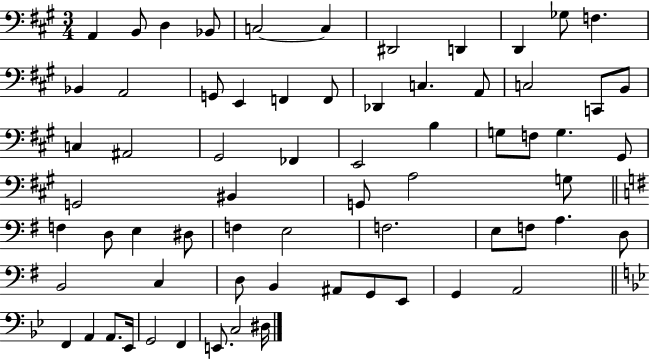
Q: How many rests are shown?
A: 0